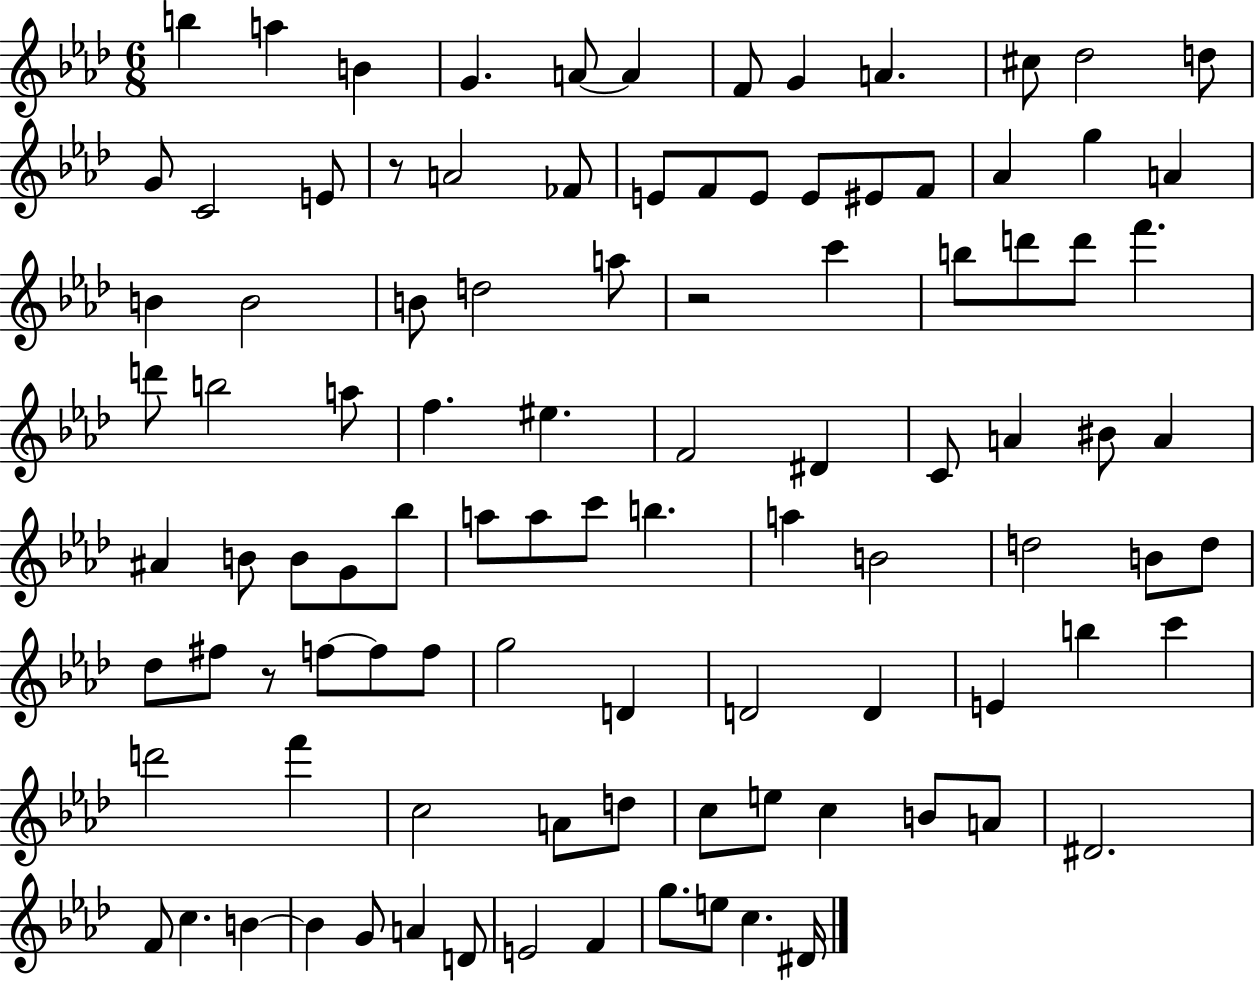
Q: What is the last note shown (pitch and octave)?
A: D#4